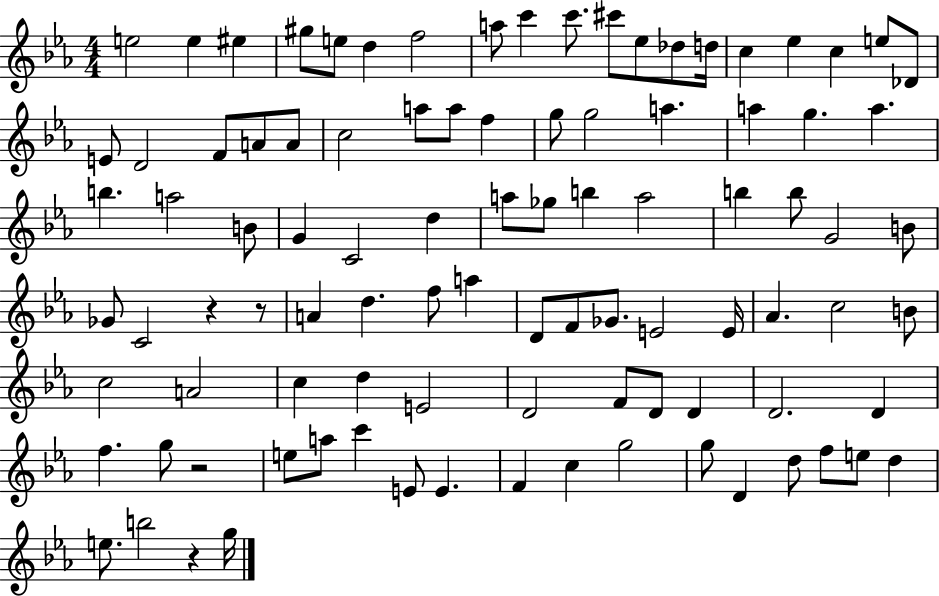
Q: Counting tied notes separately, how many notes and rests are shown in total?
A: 96